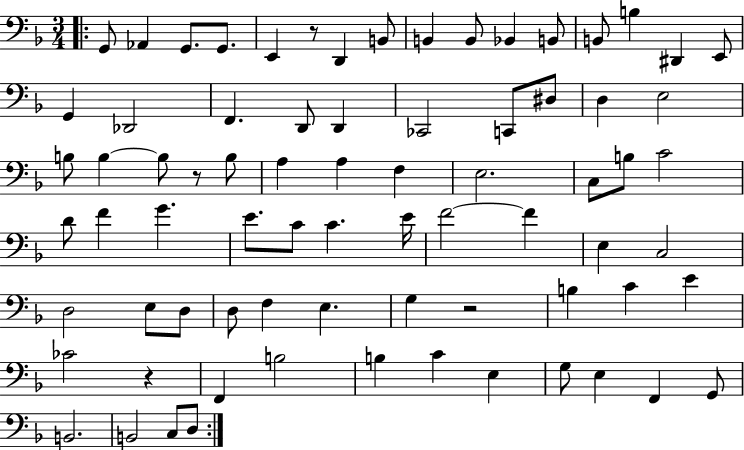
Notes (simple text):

G2/e Ab2/q G2/e. G2/e. E2/q R/e D2/q B2/e B2/q B2/e Bb2/q B2/e B2/e B3/q D#2/q E2/e G2/q Db2/h F2/q. D2/e D2/q Cb2/h C2/e D#3/e D3/q E3/h B3/e B3/q B3/e R/e B3/e A3/q A3/q F3/q E3/h. C3/e B3/e C4/h D4/e F4/q G4/q. E4/e. C4/e C4/q. E4/s F4/h F4/q E3/q C3/h D3/h E3/e D3/e D3/e F3/q E3/q. G3/q R/h B3/q C4/q E4/q Cb4/h R/q F2/q B3/h B3/q C4/q E3/q G3/e E3/q F2/q G2/e B2/h. B2/h C3/e D3/e